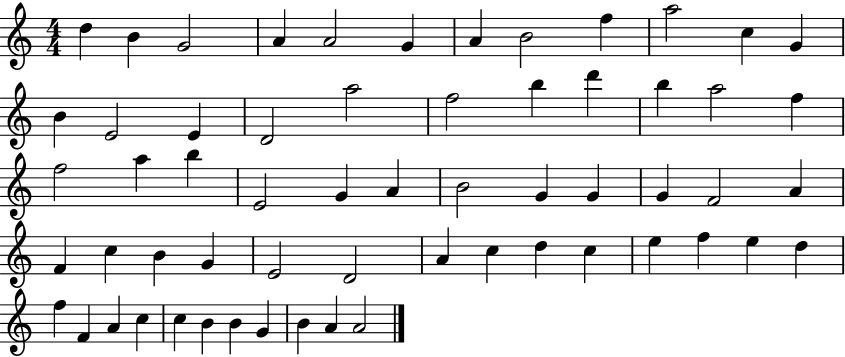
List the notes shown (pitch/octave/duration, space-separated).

D5/q B4/q G4/h A4/q A4/h G4/q A4/q B4/h F5/q A5/h C5/q G4/q B4/q E4/h E4/q D4/h A5/h F5/h B5/q D6/q B5/q A5/h F5/q F5/h A5/q B5/q E4/h G4/q A4/q B4/h G4/q G4/q G4/q F4/h A4/q F4/q C5/q B4/q G4/q E4/h D4/h A4/q C5/q D5/q C5/q E5/q F5/q E5/q D5/q F5/q F4/q A4/q C5/q C5/q B4/q B4/q G4/q B4/q A4/q A4/h